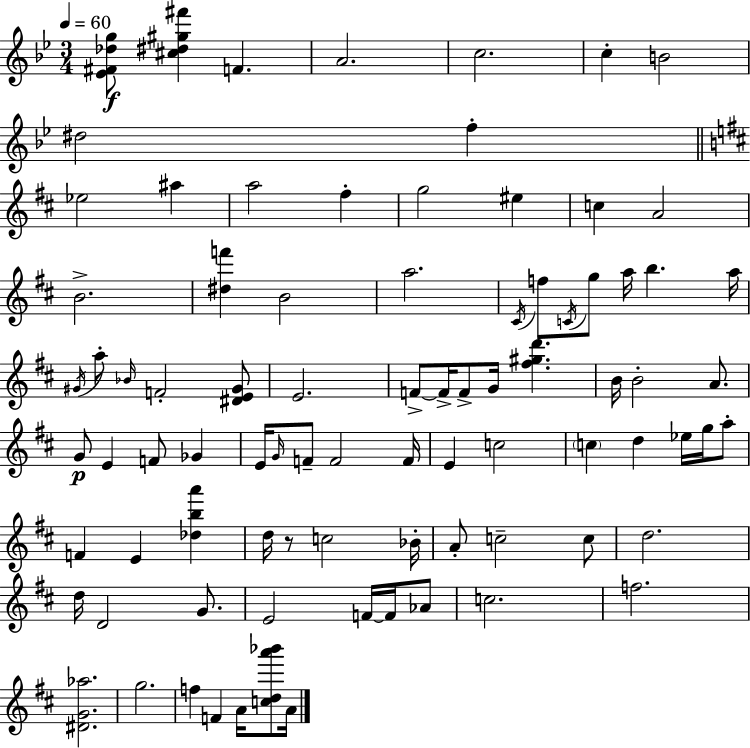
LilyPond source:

{
  \clef treble
  \numericTimeSignature
  \time 3/4
  \key bes \major
  \tempo 4 = 60
  <ees' fis' des'' g''>8\f <cis'' dis'' gis'' fis'''>4 f'4. | a'2. | c''2. | c''4-. b'2 | \break dis''2 f''4-. | \bar "||" \break \key d \major ees''2 ais''4 | a''2 fis''4-. | g''2 eis''4 | c''4 a'2 | \break b'2.-> | <dis'' f'''>4 b'2 | a''2. | \acciaccatura { cis'16 } f''8 \acciaccatura { c'16 } g''8 a''16 b''4. a''16 | \break \acciaccatura { gis'16 } a''8-. \grace { bes'16 } f'2-. <dis' e' gis'>8 | e'2. | f'8->~ f'16-> f'8-> g'16 <fis'' gis'' d'''>4. | b'16 b'2-. a'8. | \break g'8\p e'4 f'8 ges'4 | e'16 \grace { g'16 } f'8-- f'2 f'16 | e'4 c''2 | \parenthesize c''4 d''4 ees''16 g''16 a''8-. | \break f'4 e'4 <des'' b'' a'''>4 | d''16 r8 c''2 bes'16-. | a'8-. c''2-- c''8 | d''2. | \break d''16 d'2 g'8. | e'2 f'16~ f'16 aes'8 | c''2. | f''2. | \break <dis' g' aes''>2. | g''2. | f''4 f'4 a'16 <c'' d'' a''' bes'''>8 a'16 | \bar "|."
}